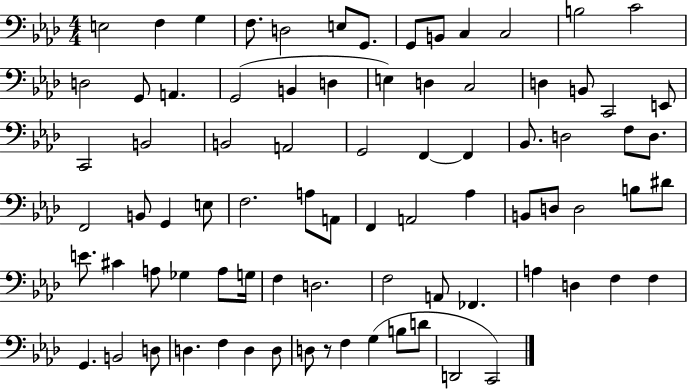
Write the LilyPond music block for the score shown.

{
  \clef bass
  \numericTimeSignature
  \time 4/4
  \key aes \major
  e2 f4 g4 | f8. d2 e8 g,8. | g,8 b,8 c4 c2 | b2 c'2 | \break d2 g,8 a,4. | g,2( b,4 d4 | e4) d4 c2 | d4 b,8 c,2 e,8 | \break c,2 b,2 | b,2 a,2 | g,2 f,4~ f,4 | bes,8. d2 f8 d8. | \break f,2 b,8 g,4 e8 | f2. a8 a,8 | f,4 a,2 aes4 | b,8 d8 d2 b8 dis'8 | \break e'8. cis'4 a8 ges4 a8 g16 | f4 d2. | f2 a,8 fes,4. | a4 d4 f4 f4 | \break g,4. b,2 d8 | d4. f4 d4 d8 | d8 r8 f4 g4( b8 d'8 | d,2 c,2) | \break \bar "|."
}